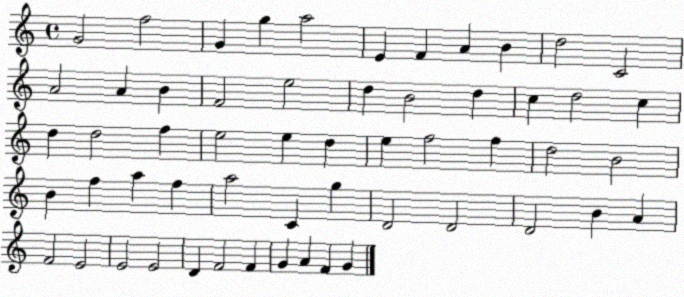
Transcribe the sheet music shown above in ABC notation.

X:1
T:
M:C
L:1/8
K:C
G4 f4 | G2 g2 a4 | E2 F2 A2 B2 | d4 C4 |
A4 A2 B2 | F4 e4 | d2 B4 d2 | c2 d4 c2 |
d2 d4 f2 | e4 e2 d2 | e2 f4 f2 | d4 B4 |
B2 f2 a2 f2 | a4 C2 g2 | D4 D4 | D4 B2 A2 |
F4 E4 | E4 E4 | D2 F4 F2 | G2 A2 F2 G2 |]